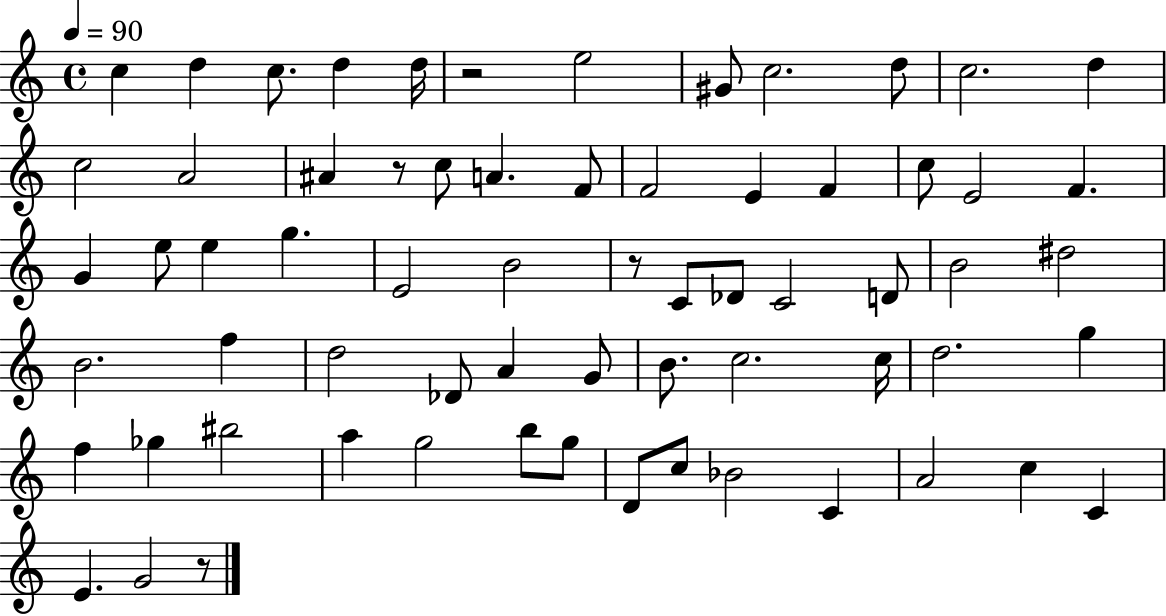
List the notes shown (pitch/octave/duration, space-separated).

C5/q D5/q C5/e. D5/q D5/s R/h E5/h G#4/e C5/h. D5/e C5/h. D5/q C5/h A4/h A#4/q R/e C5/e A4/q. F4/e F4/h E4/q F4/q C5/e E4/h F4/q. G4/q E5/e E5/q G5/q. E4/h B4/h R/e C4/e Db4/e C4/h D4/e B4/h D#5/h B4/h. F5/q D5/h Db4/e A4/q G4/e B4/e. C5/h. C5/s D5/h. G5/q F5/q Gb5/q B#5/h A5/q G5/h B5/e G5/e D4/e C5/e Bb4/h C4/q A4/h C5/q C4/q E4/q. G4/h R/e